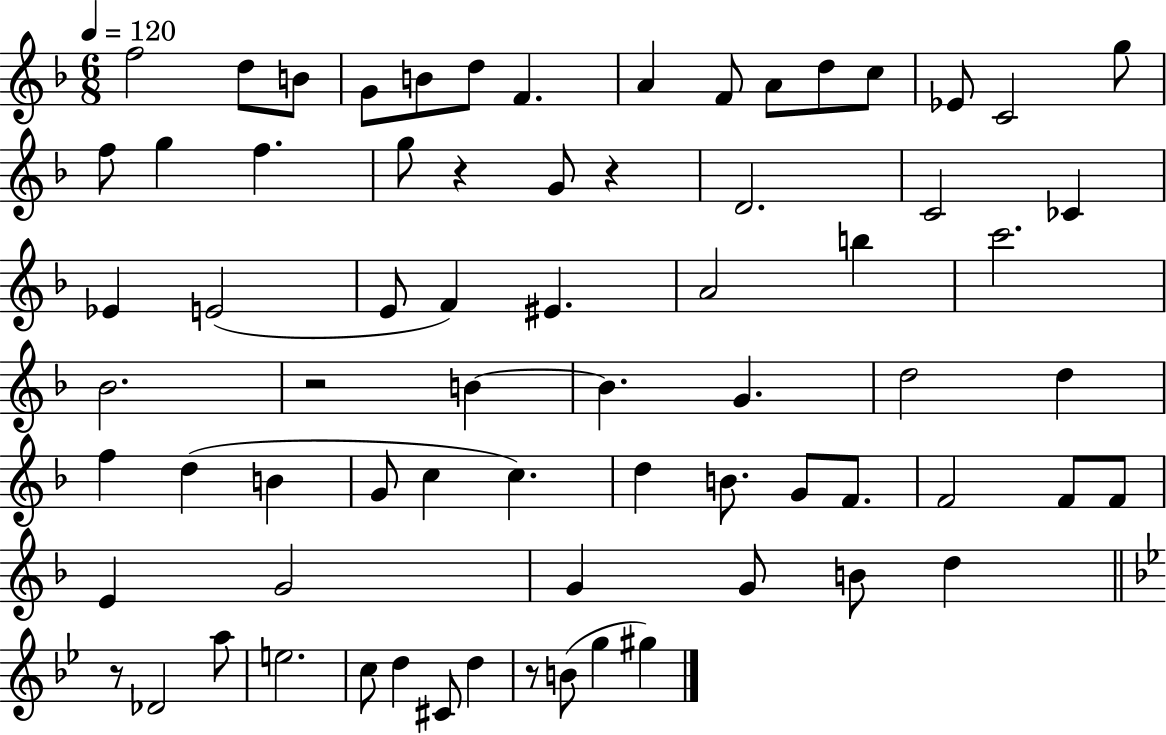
{
  \clef treble
  \numericTimeSignature
  \time 6/8
  \key f \major
  \tempo 4 = 120
  f''2 d''8 b'8 | g'8 b'8 d''8 f'4. | a'4 f'8 a'8 d''8 c''8 | ees'8 c'2 g''8 | \break f''8 g''4 f''4. | g''8 r4 g'8 r4 | d'2. | c'2 ces'4 | \break ees'4 e'2( | e'8 f'4) eis'4. | a'2 b''4 | c'''2. | \break bes'2. | r2 b'4~ | b'4. g'4. | d''2 d''4 | \break f''4 d''4( b'4 | g'8 c''4 c''4.) | d''4 b'8. g'8 f'8. | f'2 f'8 f'8 | \break e'4 g'2 | g'4 g'8 b'8 d''4 | \bar "||" \break \key bes \major r8 des'2 a''8 | e''2. | c''8 d''4 cis'8 d''4 | r8 b'8( g''4 gis''4) | \break \bar "|."
}